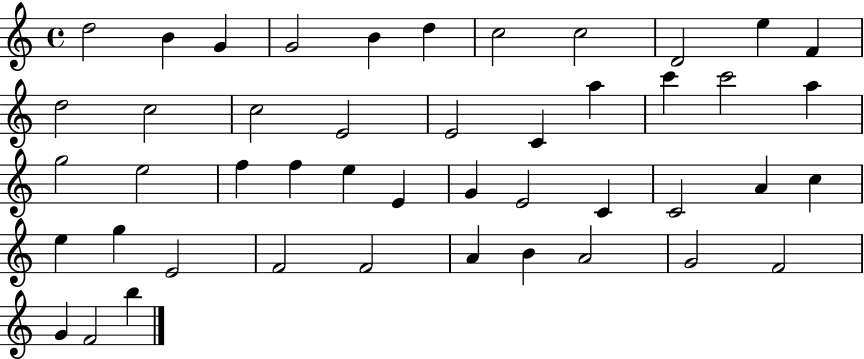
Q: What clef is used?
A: treble